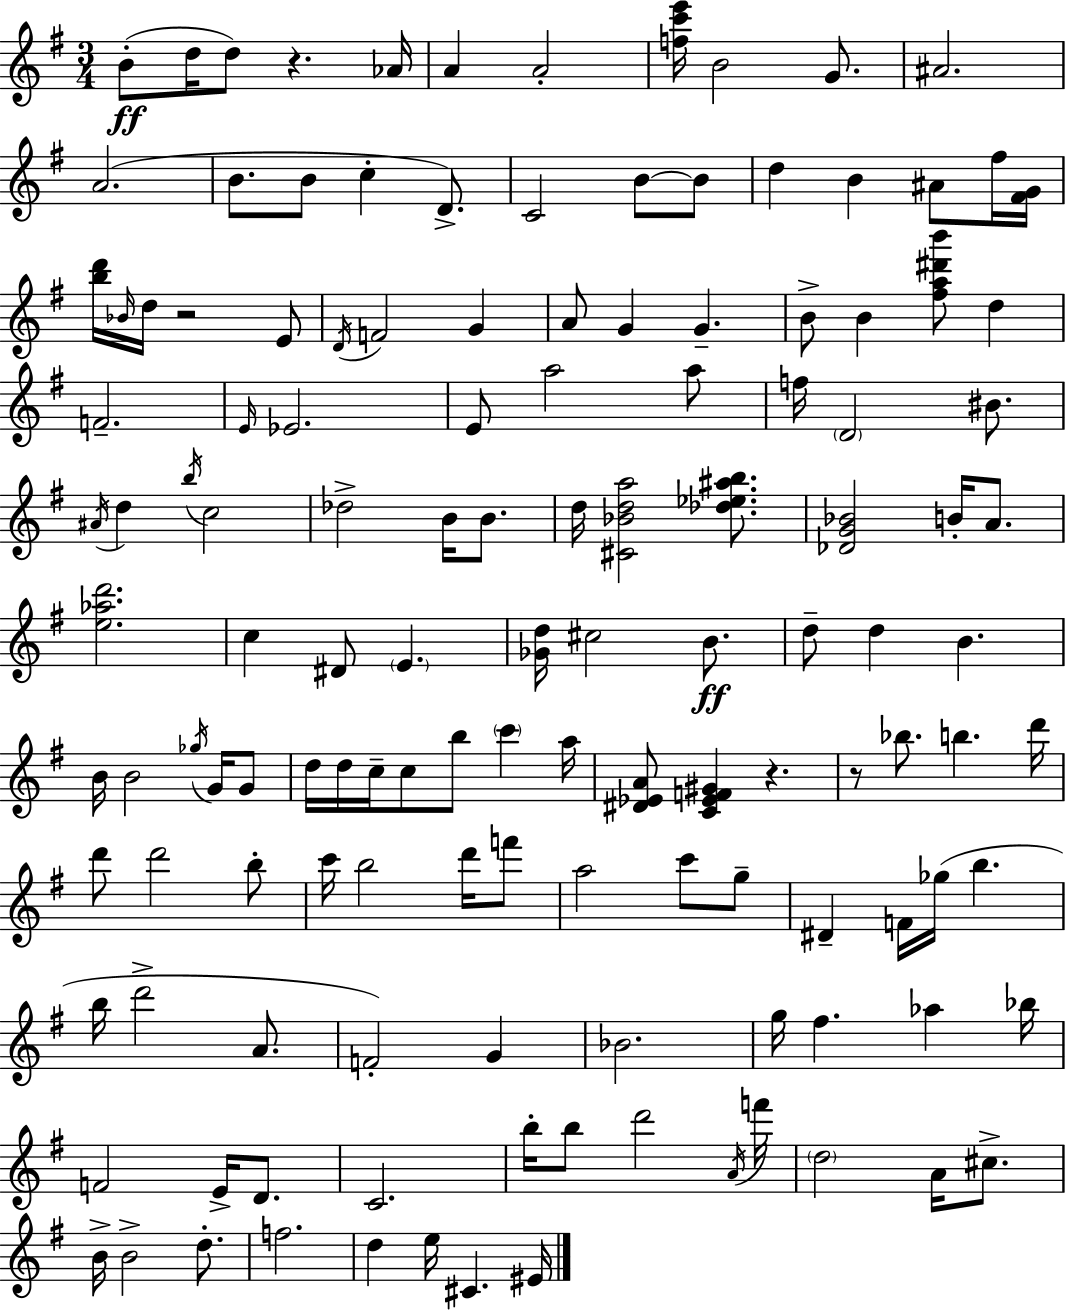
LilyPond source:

{
  \clef treble
  \numericTimeSignature
  \time 3/4
  \key e \minor
  b'8-.(\ff d''16 d''8) r4. aes'16 | a'4 a'2-. | <f'' c''' e'''>16 b'2 g'8. | ais'2. | \break a'2.( | b'8. b'8 c''4-. d'8.->) | c'2 b'8~ b'8 | d''4 b'4 ais'8 fis''16 <fis' g'>16 | \break <b'' d'''>16 \grace { bes'16 } d''16 r2 e'8 | \acciaccatura { d'16 } f'2 g'4 | a'8 g'4 g'4.-- | b'8-> b'4 <fis'' a'' dis''' b'''>8 d''4 | \break f'2.-- | \grace { e'16 } ees'2. | e'8 a''2 a''8 | f''16 \parenthesize d'2 bis'8. | \break \acciaccatura { ais'16 } d''4 \acciaccatura { b''16 } c''2 | des''2-> b'16 b'8. | d''16 <cis' bes' d'' a''>2 <des'' ees'' ais'' b''>8. | <des' g' bes'>2 b'16-. a'8. | \break <e'' aes'' d'''>2. | c''4 dis'8 \parenthesize e'4. | <ges' d''>16 cis''2 b'8.\ff | d''8-- d''4 b'4. | \break b'16 b'2 \acciaccatura { ges''16 } g'16 g'8 | d''16 d''16 c''16-- c''8 b''8 \parenthesize c'''4 a''16 | <dis' ees' a'>8 <c' ees' f' gis'>4 r4. | r8 bes''8. b''4. d'''16 | \break d'''8 d'''2 b''8-. | c'''16 b''2 d'''16 f'''8 | a''2 c'''8 g''8-- | dis'4-- f'16 ges''16( b''4. | \break b''16 d'''2-> a'8. | f'2-.) g'4 | bes'2. | g''16 fis''4. aes''4 bes''16 | \break f'2 e'16-> d'8. | c'2. | b''16-. b''8 d'''2 \acciaccatura { a'16 } f'''16 | \parenthesize d''2 a'16 cis''8.-> | \break b'16-> b'2-> d''8.-. | f''2. | d''4 e''16 cis'4. eis'16 | \bar "|."
}